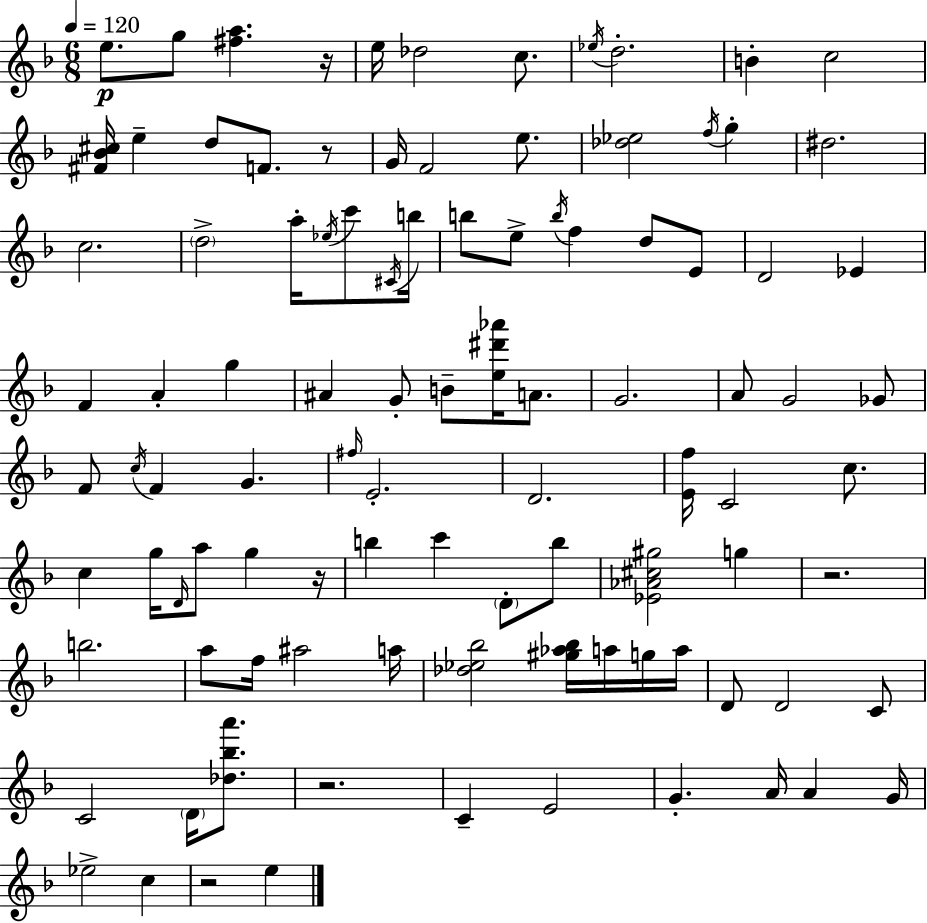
{
  \clef treble
  \numericTimeSignature
  \time 6/8
  \key f \major
  \tempo 4 = 120
  e''8.\p g''8 <fis'' a''>4. r16 | e''16 des''2 c''8. | \acciaccatura { ees''16 } d''2.-. | b'4-. c''2 | \break <fis' bes' cis''>16 e''4-- d''8 f'8. r8 | g'16 f'2 e''8. | <des'' ees''>2 \acciaccatura { f''16 } g''4-. | dis''2. | \break c''2. | \parenthesize d''2-> a''16-. \acciaccatura { ees''16 } c'''8 \acciaccatura { cis'16 } b''16 | b''8 e''8-> \acciaccatura { b''16 } f''4 d''8 e'8 | d'2 ees'4 | \break f'4 a'4-. g''4 | ais'4 g'8-. b'8-- <e'' dis''' aes'''>16 a'8. | g'2. | a'8 g'2 ges'8 | \break f'8 \acciaccatura { c''16 } f'4 g'4. | \grace { fis''16 } e'2.-. | d'2. | <e' f''>16 c'2 c''8. | \break c''4 g''16 \grace { d'16 } a''8 g''4 r16 | b''4 c'''4 \parenthesize d'8-. b''8 | <ees' aes' cis'' gis''>2 g''4 | r2. | \break b''2. | a''8 f''16 ais''2 a''16 | <des'' ees'' bes''>2 <gis'' aes'' bes''>16 a''16 g''16 a''16 | d'8 d'2 c'8 | \break c'2 \parenthesize d'16 <des'' bes'' a'''>8. | r2. | c'4-- e'2 | g'4.-. a'16 a'4 g'16 | \break ees''2-> c''4 | r2 e''4 | \bar "|."
}